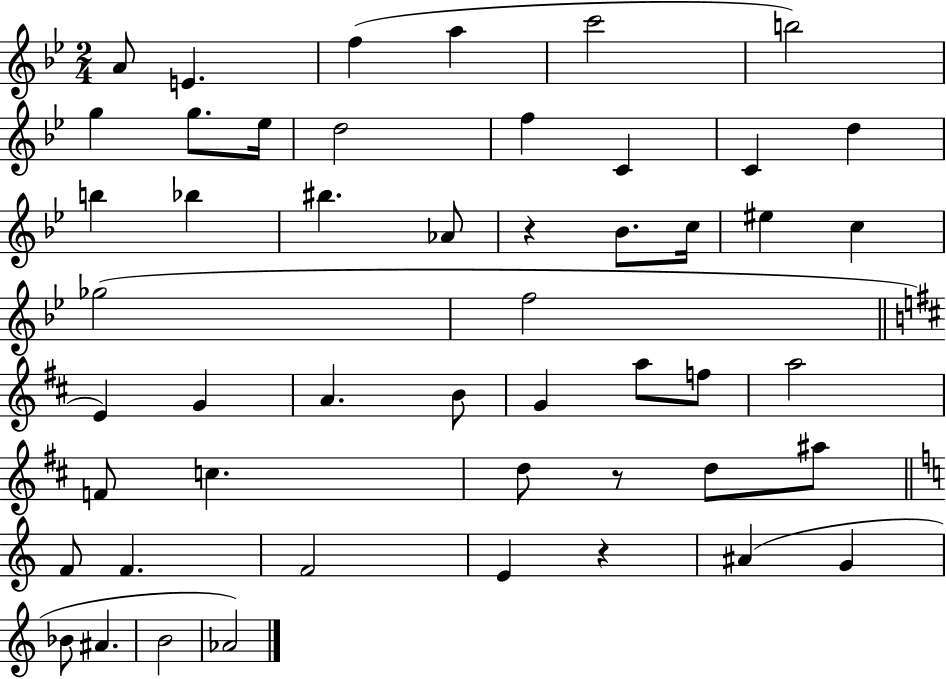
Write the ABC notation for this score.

X:1
T:
M:2/4
L:1/8
K:Bb
A =E3 | (f2 a2 | c'4 | =b4) |
g2 g3/2 e/2 | d4 | f2 C2 | C2 d2 |
=b2 _b2 | ^b3 _A | z2 B3/2 c/2 | ^e2 c2 |
(_g4 | f4 ||
K:Bm
E2) G2 | A3 B | G2 a =f | a4 |
=F =c3 | d z d ^a ||
K:Am
F F3 | F4 | E2 z2 | (^A2 G2 |
_B ^A3 | B4 | _A4) |]